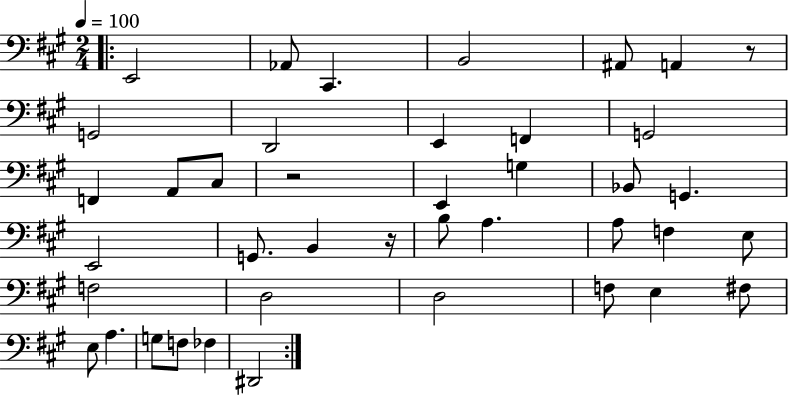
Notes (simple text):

E2/h Ab2/e C#2/q. B2/h A#2/e A2/q R/e G2/h D2/h E2/q F2/q G2/h F2/q A2/e C#3/e R/h E2/q G3/q Bb2/e G2/q. E2/h G2/e. B2/q R/s B3/e A3/q. A3/e F3/q E3/e F3/h D3/h D3/h F3/e E3/q F#3/e E3/e A3/q. G3/e F3/e Fb3/q D#2/h